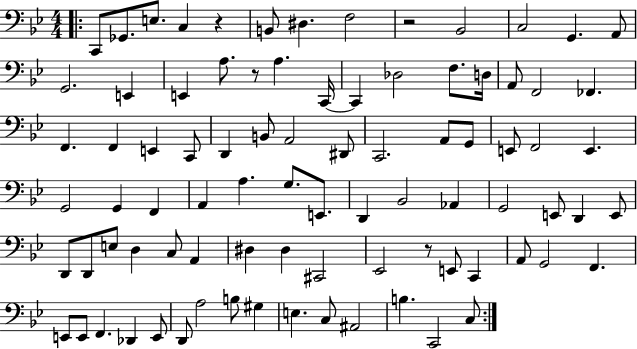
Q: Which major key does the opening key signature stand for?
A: Bb major